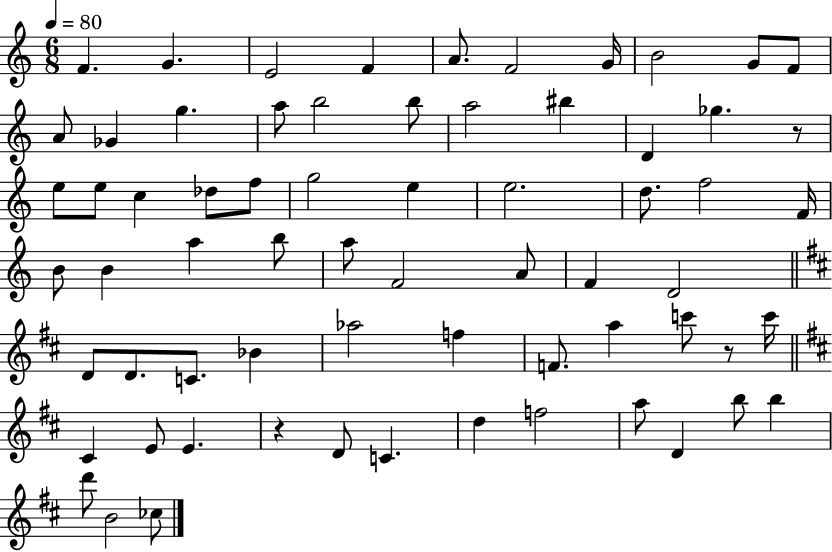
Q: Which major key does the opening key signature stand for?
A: C major